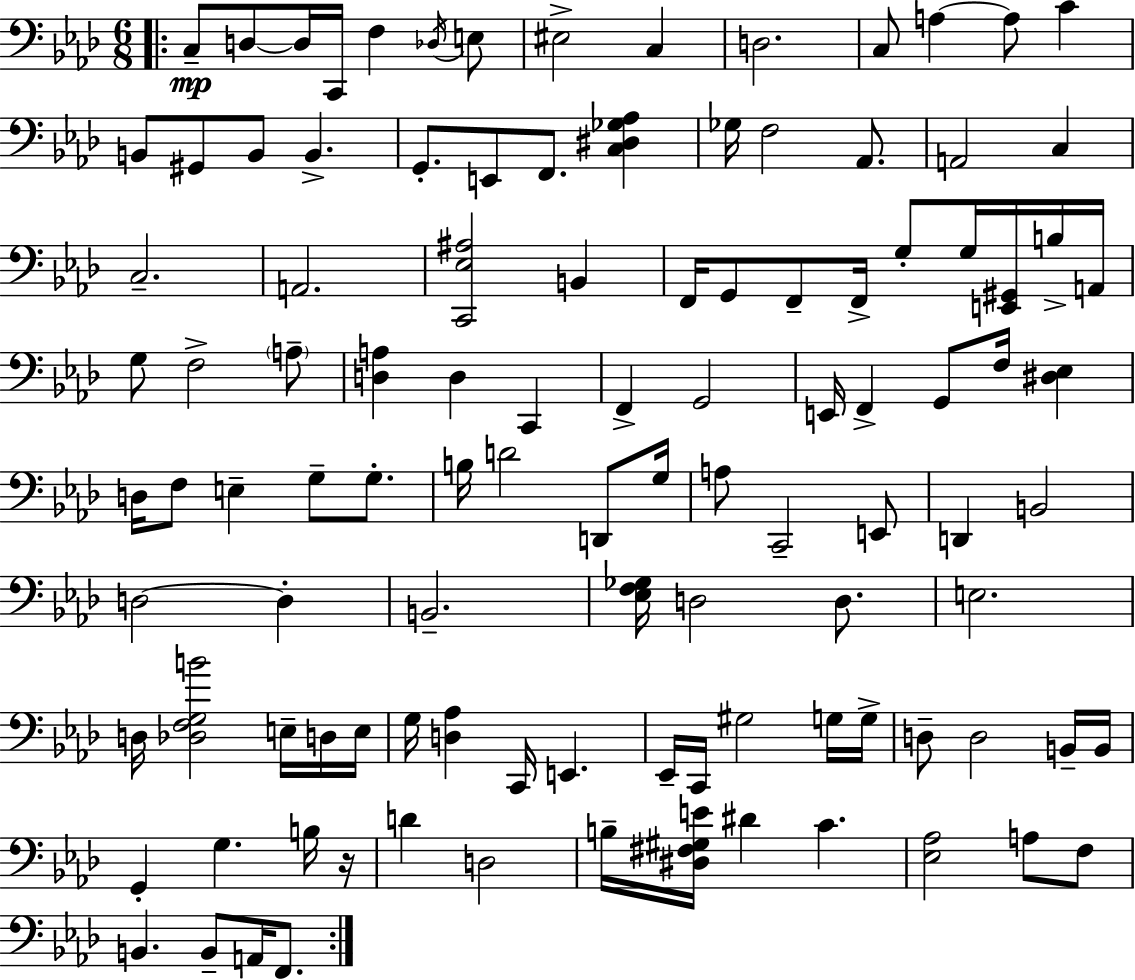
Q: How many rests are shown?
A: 1